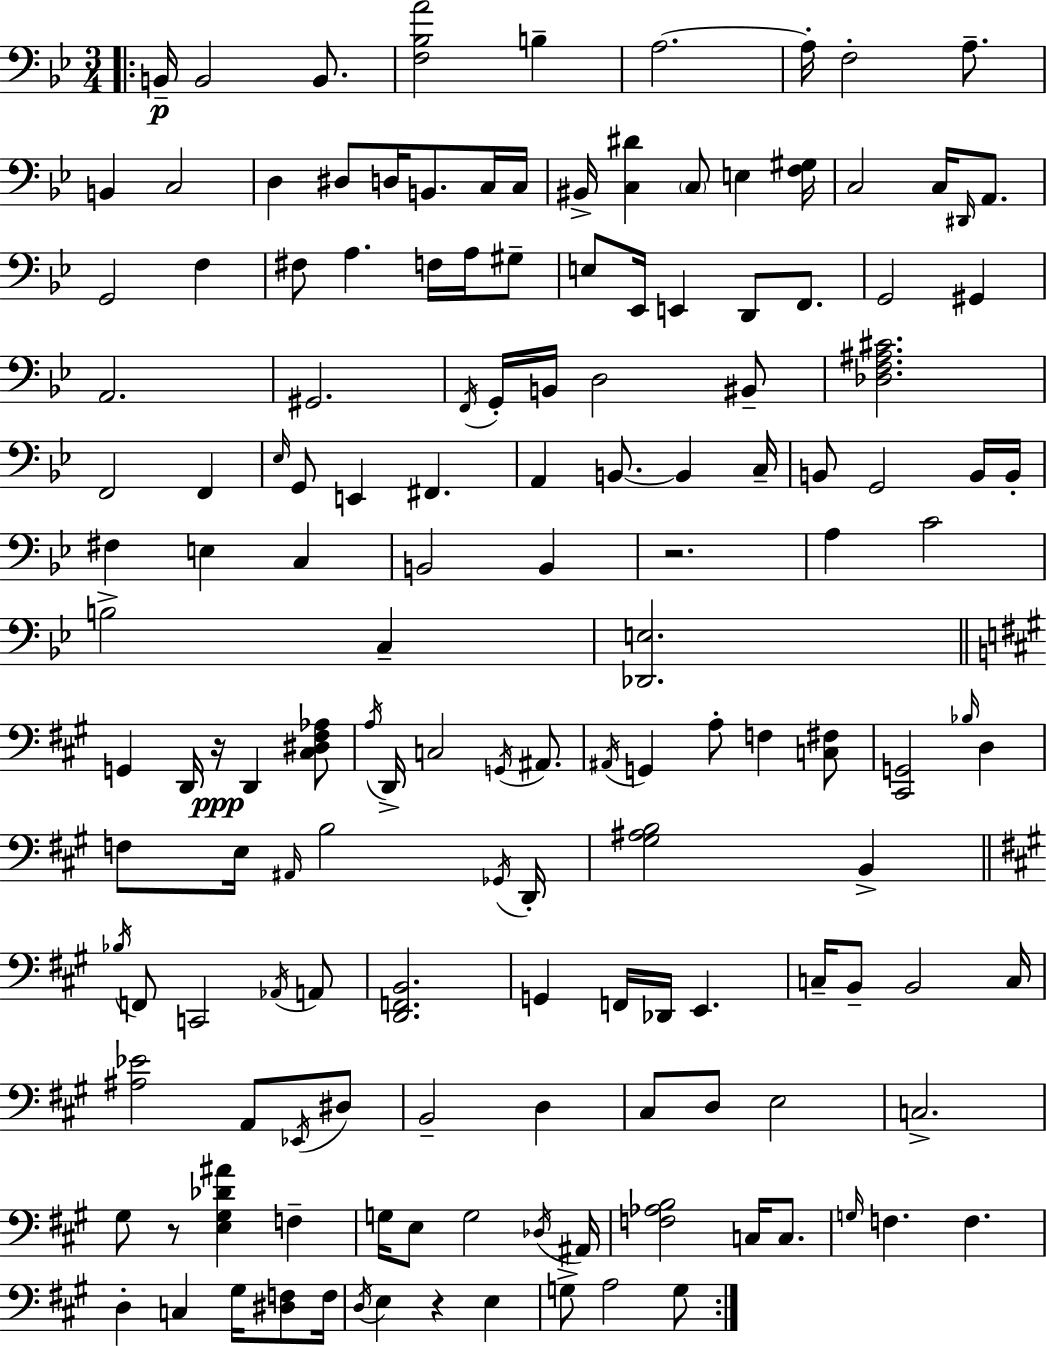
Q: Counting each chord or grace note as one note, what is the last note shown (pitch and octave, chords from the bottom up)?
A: G3